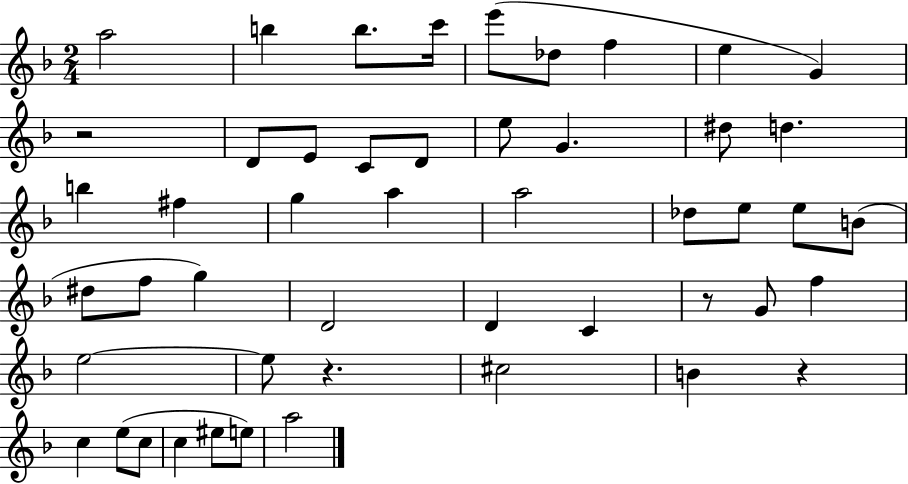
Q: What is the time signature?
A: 2/4